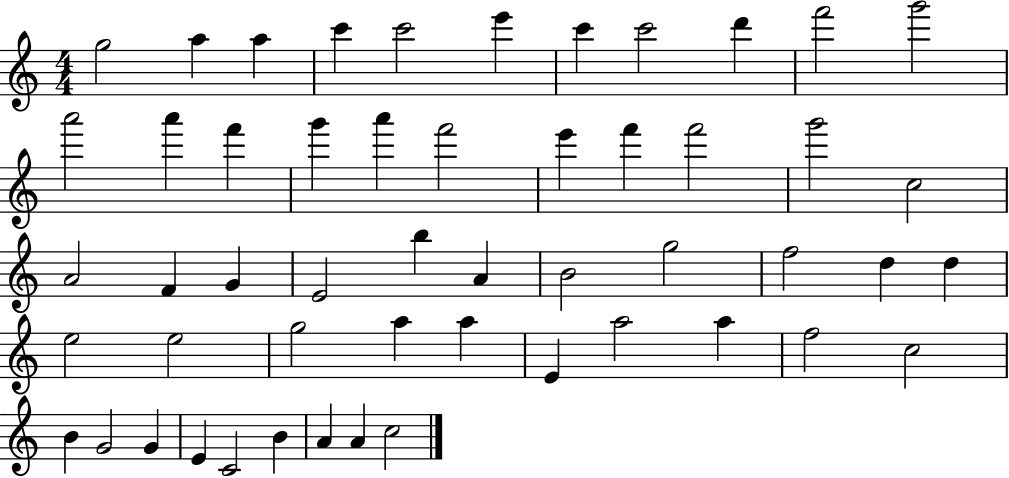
G5/h A5/q A5/q C6/q C6/h E6/q C6/q C6/h D6/q F6/h G6/h A6/h A6/q F6/q G6/q A6/q F6/h E6/q F6/q F6/h G6/h C5/h A4/h F4/q G4/q E4/h B5/q A4/q B4/h G5/h F5/h D5/q D5/q E5/h E5/h G5/h A5/q A5/q E4/q A5/h A5/q F5/h C5/h B4/q G4/h G4/q E4/q C4/h B4/q A4/q A4/q C5/h